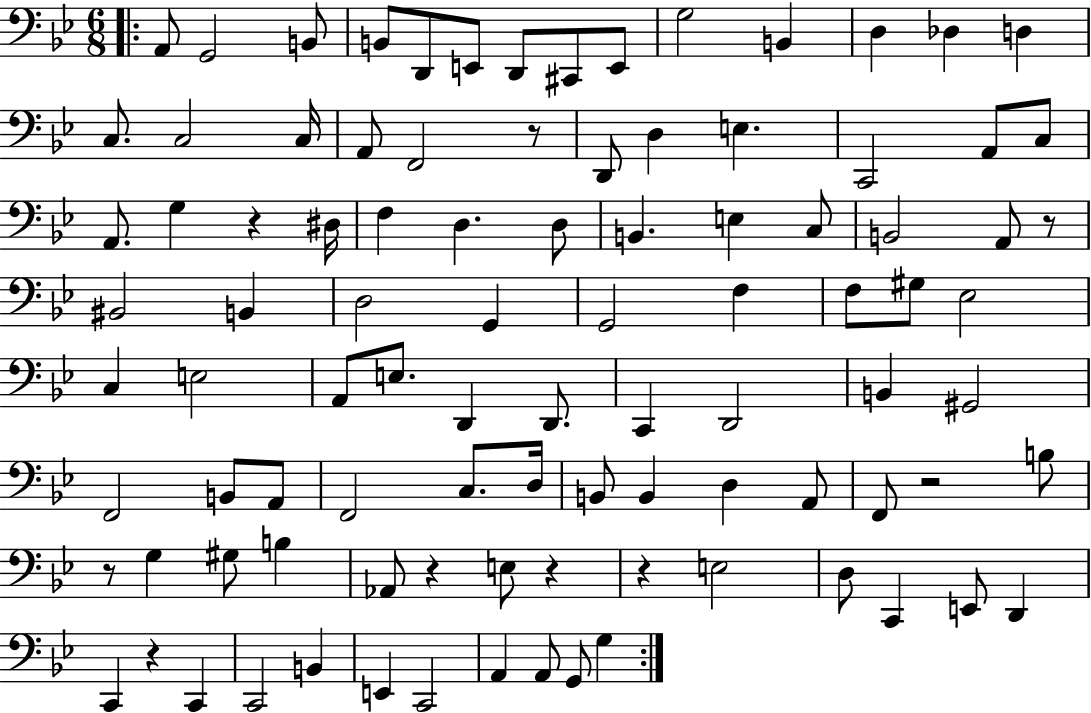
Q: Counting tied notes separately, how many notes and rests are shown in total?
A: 96